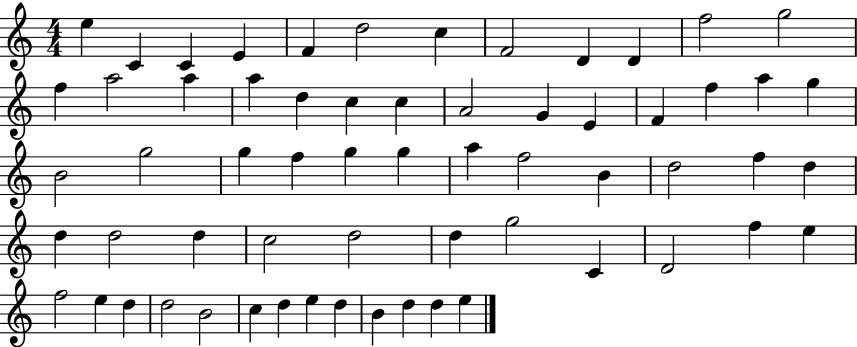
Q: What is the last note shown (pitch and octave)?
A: E5